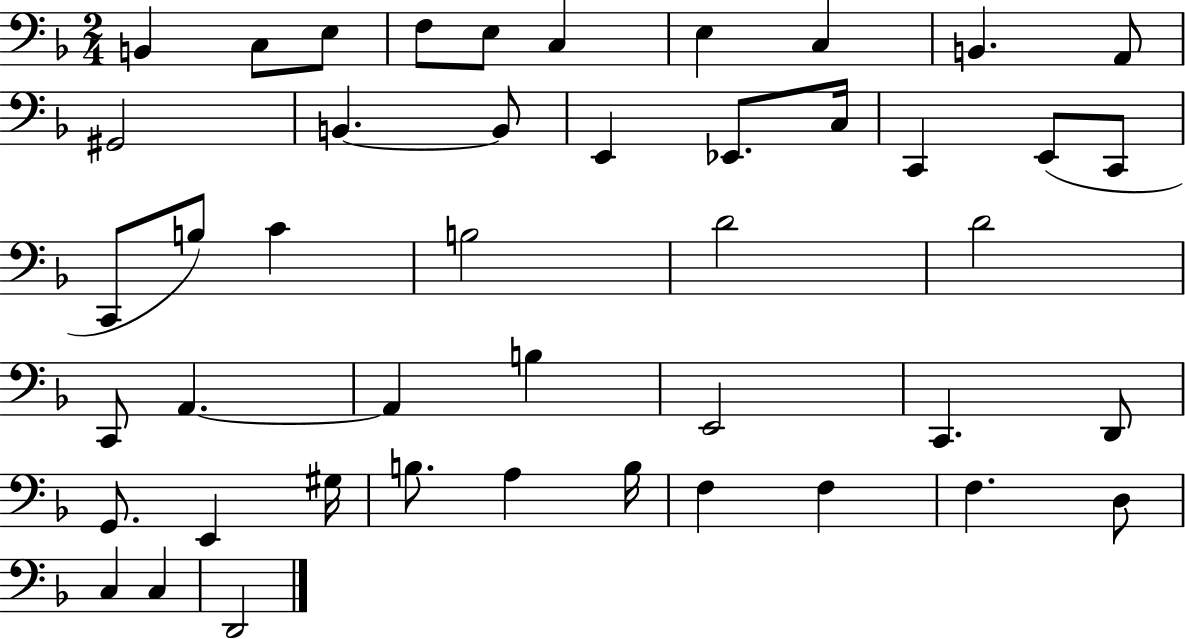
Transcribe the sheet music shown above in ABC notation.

X:1
T:
M:2/4
L:1/8
K:F clef=bass
=B,,2 C, E, | F, E, C,2 | E,2 C,2 | =B,,3 A,, |
^G,,4 | =B,,3- =B,, | E,,2 _E,,3/2 C,/2 | C,,2 (E,, C,, |
C,, =B,) C2 | =B,4 | D4 | D4 |
C,, A,,3- | A,,2 =B,2 | E,,4 | C,,3 D,, |
G,,3/2 E,,2 ^G,/2 | =B,3/2 A,2 =B,/2 | F,2 F,2 | F,3 D, |
C,2 C,2 | D,,4 |]